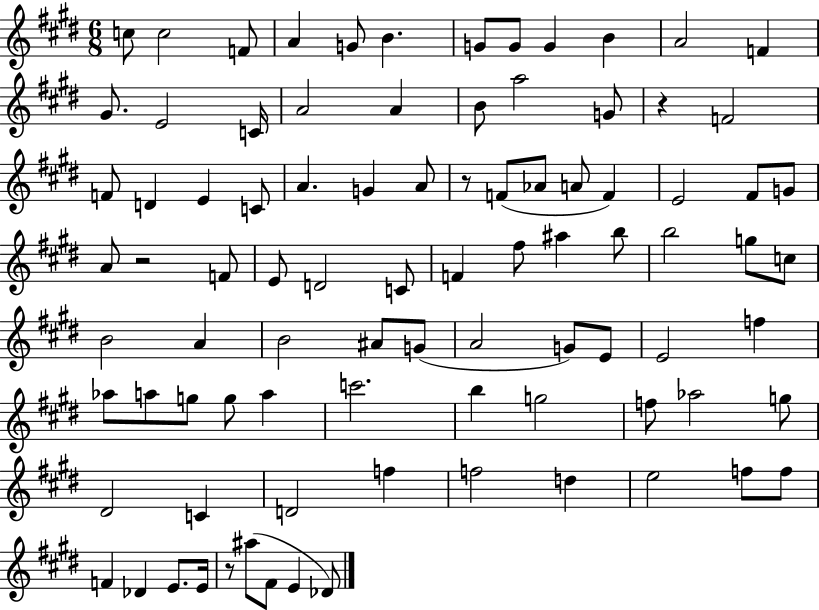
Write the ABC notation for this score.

X:1
T:
M:6/8
L:1/8
K:E
=c =c4 =F | A2 =G B3 | =G =G =G2 B2 | A4 =F2 |
G3/2 E4 =C/2 | A4 A2 | B a4 =G | z2 =F4 |
=F =D2 E2 =C | A3 =G2 A | z (=F _A =A =F2) | E4 F =G |
A z4 =F | E =D4 =C | =F2 ^f ^a2 b | b4 =g =c |
B4 A2 | B4 ^A (=G | A4 =G) E | E4 =f2 |
_a =a =g =g =a2 | =c'6 | b2 =g4 | =f _a4 =g |
D4 =C2 | =D4 =f2 | =f4 =d2 | e4 =f =f |
=F2 _D2 E3/2 E/2 | z (^a F E2 _D) |]